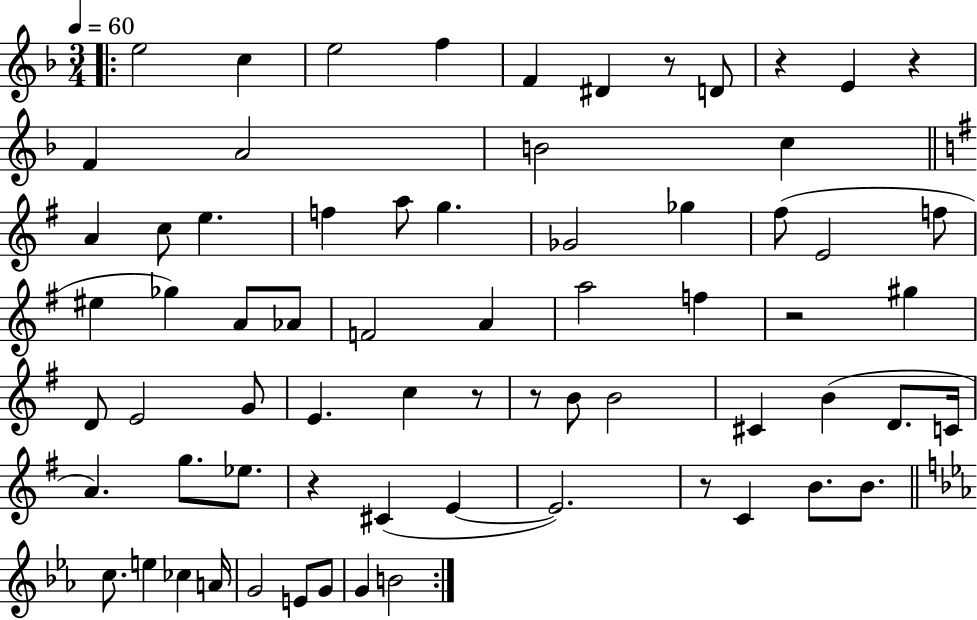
{
  \clef treble
  \numericTimeSignature
  \time 3/4
  \key f \major
  \tempo 4 = 60
  \repeat volta 2 { \bar ".|:" e''2 c''4 | e''2 f''4 | f'4 dis'4 r8 d'8 | r4 e'4 r4 | \break f'4 a'2 | b'2 c''4 | \bar "||" \break \key e \minor a'4 c''8 e''4. | f''4 a''8 g''4. | ges'2 ges''4 | fis''8( e'2 f''8 | \break eis''4 ges''4) a'8 aes'8 | f'2 a'4 | a''2 f''4 | r2 gis''4 | \break d'8 e'2 g'8 | e'4. c''4 r8 | r8 b'8 b'2 | cis'4 b'4( d'8. c'16 | \break a'4.) g''8. ees''8. | r4 cis'4( e'4~ | e'2.) | r8 c'4 b'8. b'8. | \break \bar "||" \break \key c \minor c''8. e''4 ces''4 a'16 | g'2 e'8 g'8 | g'4 b'2 | }
}